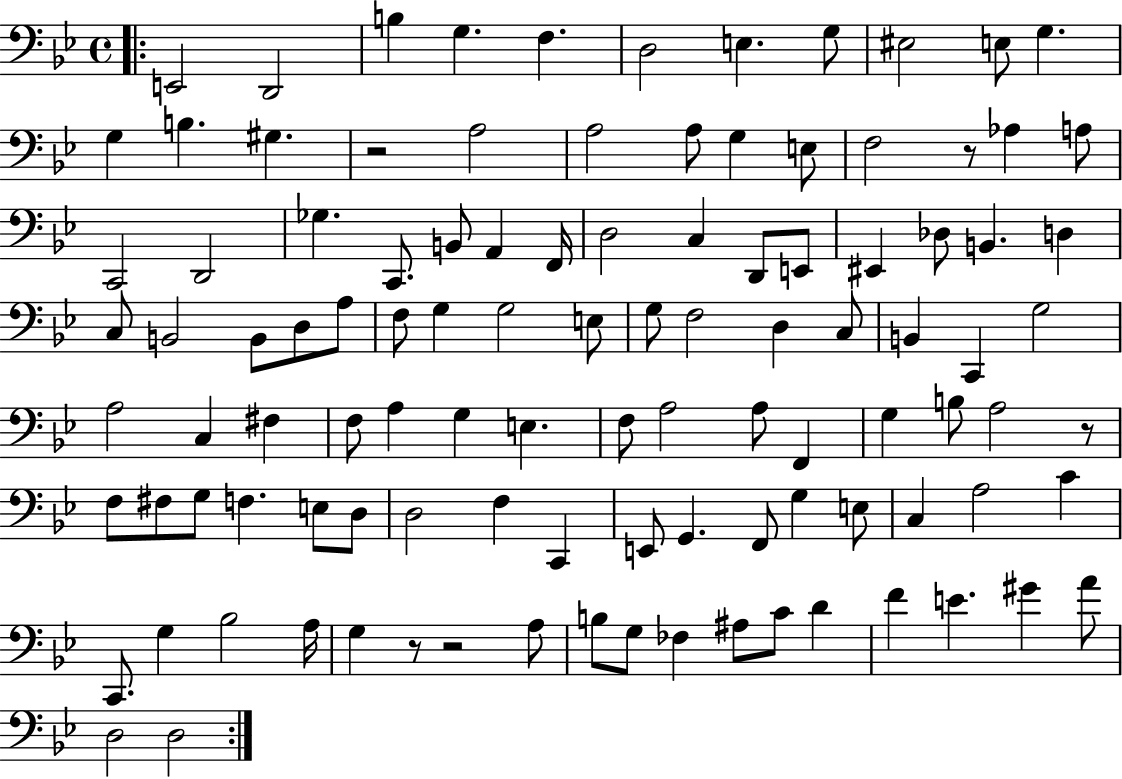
{
  \clef bass
  \time 4/4
  \defaultTimeSignature
  \key bes \major
  \repeat volta 2 { \bar ".|:" e,2 d,2 | b4 g4. f4. | d2 e4. g8 | eis2 e8 g4. | \break g4 b4. gis4. | r2 a2 | a2 a8 g4 e8 | f2 r8 aes4 a8 | \break c,2 d,2 | ges4. c,8. b,8 a,4 f,16 | d2 c4 d,8 e,8 | eis,4 des8 b,4. d4 | \break c8 b,2 b,8 d8 a8 | f8 g4 g2 e8 | g8 f2 d4 c8 | b,4 c,4 g2 | \break a2 c4 fis4 | f8 a4 g4 e4. | f8 a2 a8 f,4 | g4 b8 a2 r8 | \break f8 fis8 g8 f4. e8 d8 | d2 f4 c,4 | e,8 g,4. f,8 g4 e8 | c4 a2 c'4 | \break c,8. g4 bes2 a16 | g4 r8 r2 a8 | b8 g8 fes4 ais8 c'8 d'4 | f'4 e'4. gis'4 a'8 | \break d2 d2 | }
}